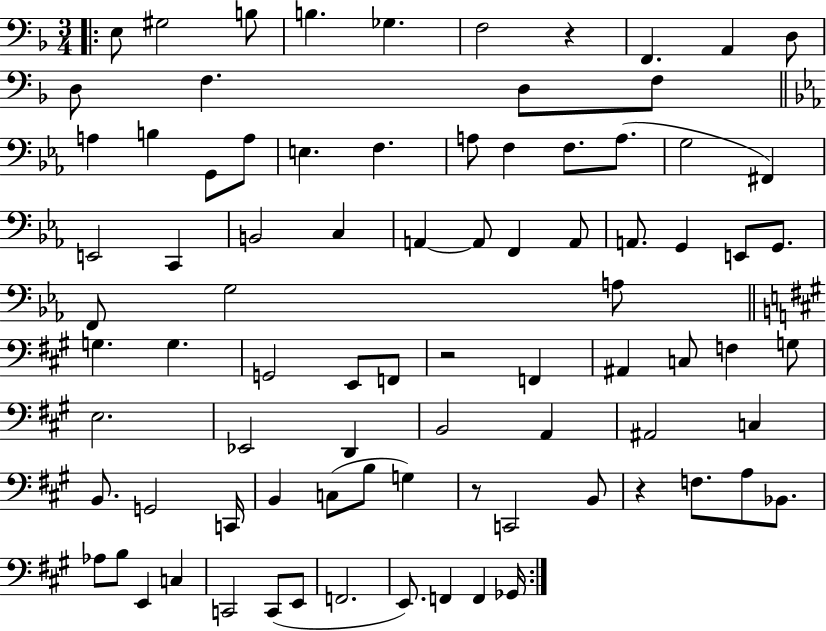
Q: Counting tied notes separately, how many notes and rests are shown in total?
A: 85